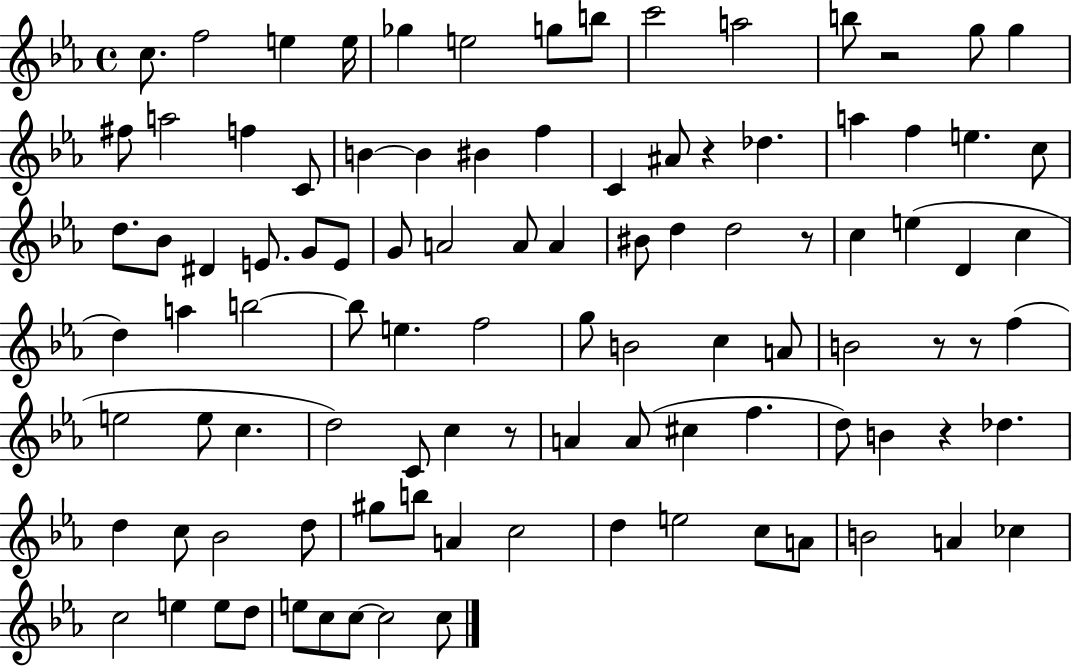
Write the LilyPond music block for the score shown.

{
  \clef treble
  \time 4/4
  \defaultTimeSignature
  \key ees \major
  c''8. f''2 e''4 e''16 | ges''4 e''2 g''8 b''8 | c'''2 a''2 | b''8 r2 g''8 g''4 | \break fis''8 a''2 f''4 c'8 | b'4~ b'4 bis'4 f''4 | c'4 ais'8 r4 des''4. | a''4 f''4 e''4. c''8 | \break d''8. bes'8 dis'4 e'8. g'8 e'8 | g'8 a'2 a'8 a'4 | bis'8 d''4 d''2 r8 | c''4 e''4( d'4 c''4 | \break d''4) a''4 b''2~ | b''8 e''4. f''2 | g''8 b'2 c''4 a'8 | b'2 r8 r8 f''4( | \break e''2 e''8 c''4. | d''2) c'8 c''4 r8 | a'4 a'8( cis''4 f''4. | d''8) b'4 r4 des''4. | \break d''4 c''8 bes'2 d''8 | gis''8 b''8 a'4 c''2 | d''4 e''2 c''8 a'8 | b'2 a'4 ces''4 | \break c''2 e''4 e''8 d''8 | e''8 c''8 c''8~ c''2 c''8 | \bar "|."
}